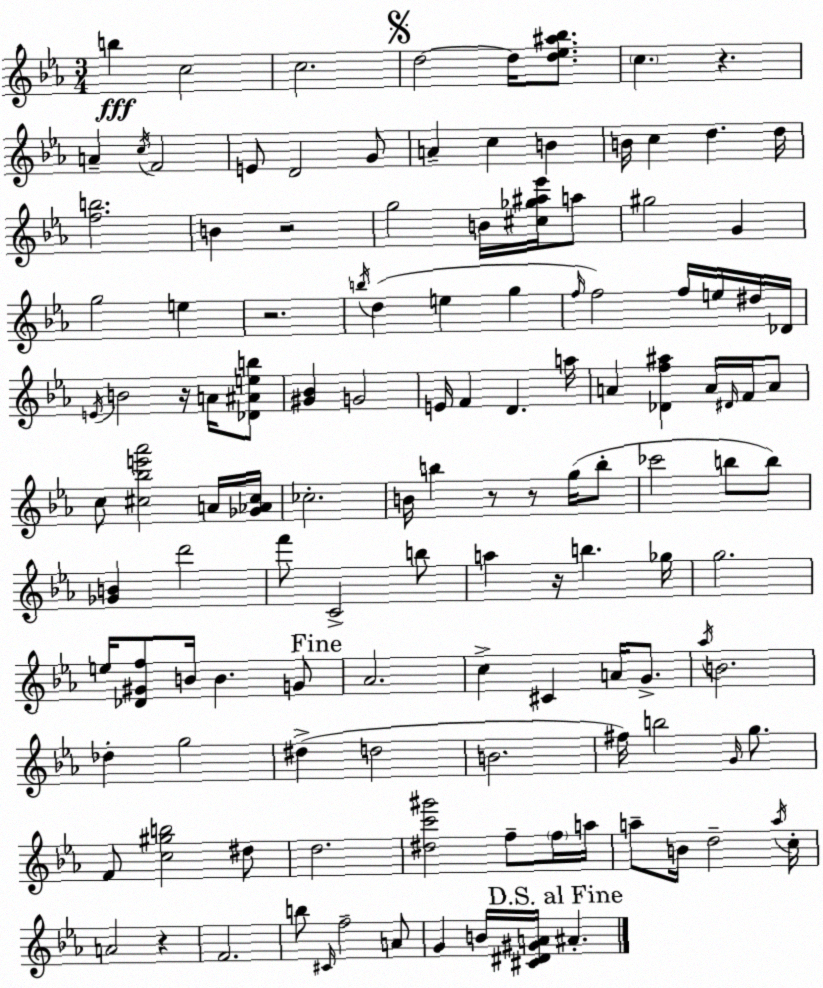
X:1
T:
M:3/4
L:1/8
K:Eb
!fff!=b2 c4 | c6 !segno!| d4- d/2 [de^ab]3/2 | c3 z3 |
!tenuto!=A2 {/c/2} F4 | =E D4 G | !tenuto!=A2 c2 =B2 | =B/2 c2 d3 d/2 |
[f=b]6 | =B2 z4 | g4 =B/2 [^c_g^ae']/2 =a | ^g4 =G2 |
g4 =e2 | z6 | {/=b/2} (d2 =e2 g2 | {f/2} f4) f/2 =e/2 ^d/2 _D/2 |
{/=E/2} =B4 z/2 =A/2 [_D^A=e=b] | [^GB]2 =G4 | =E/2 F2 D3 =a/2 | =A2 [_Df^a]2 =A/2 {^D/2} F/2 =A |
c [^cb=e'a']4 =A/2 [_G_A^c]/2 | ._c6 | =B/2 =b2 z z (g/2 .=b | _c'4 =b =b) |
[_G=B]2 d'4 | f' !accent!C4 =b | =a2 z/2 =b3 _g/2 | g6 |
=e/2 [_D^Gf] =B/2 =B3 =G "^Fine"| A6 | !accent!c2 ^C2 =A/2 !accent!G3/2 | {/a/2} =B6 |
._d2 g4 | (!accent!^d2 =d4 | =B6 | ^f/2) =b4 {G/2} g3/2 |
F [c^g=b]4 ^d | d6 | [^dc'^g']4 !tenuto!f f/2 =a/2 | !tenuto!=a =B/2 !tenuto!d4 {/=a/2} .c/2 |
=A4 z2 | F6 | =b {^C/2} !tenuto!f4 =A | G2 =B/2 [^C^D^G=A]/2 .^A3 "^D.S. al Fine"|]